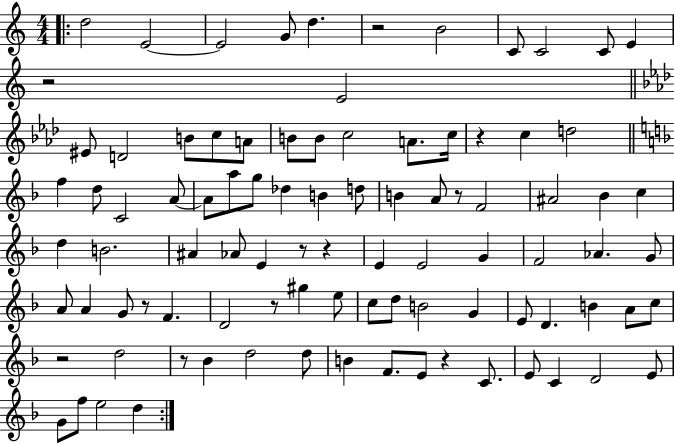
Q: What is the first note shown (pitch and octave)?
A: D5